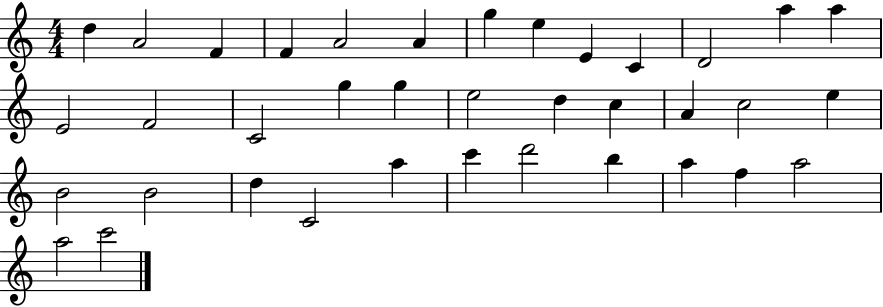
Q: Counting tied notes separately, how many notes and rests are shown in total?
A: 37